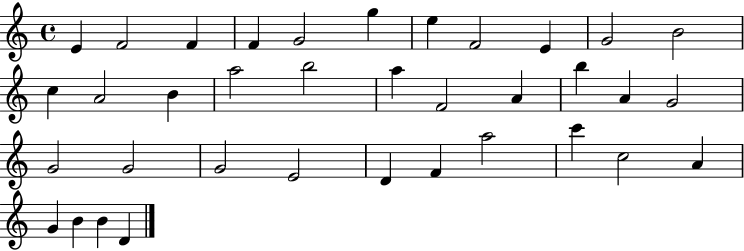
{
  \clef treble
  \time 4/4
  \defaultTimeSignature
  \key c \major
  e'4 f'2 f'4 | f'4 g'2 g''4 | e''4 f'2 e'4 | g'2 b'2 | \break c''4 a'2 b'4 | a''2 b''2 | a''4 f'2 a'4 | b''4 a'4 g'2 | \break g'2 g'2 | g'2 e'2 | d'4 f'4 a''2 | c'''4 c''2 a'4 | \break g'4 b'4 b'4 d'4 | \bar "|."
}